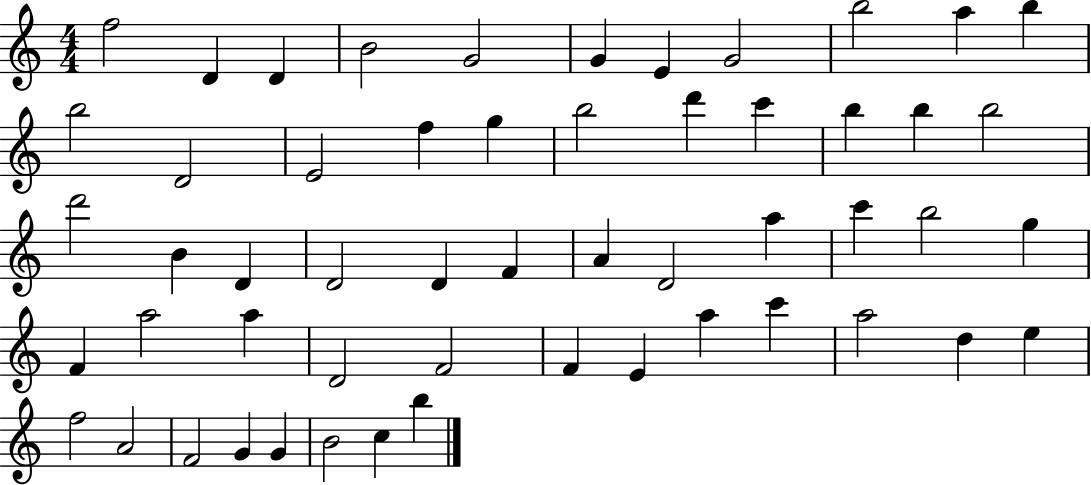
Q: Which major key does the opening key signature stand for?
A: C major